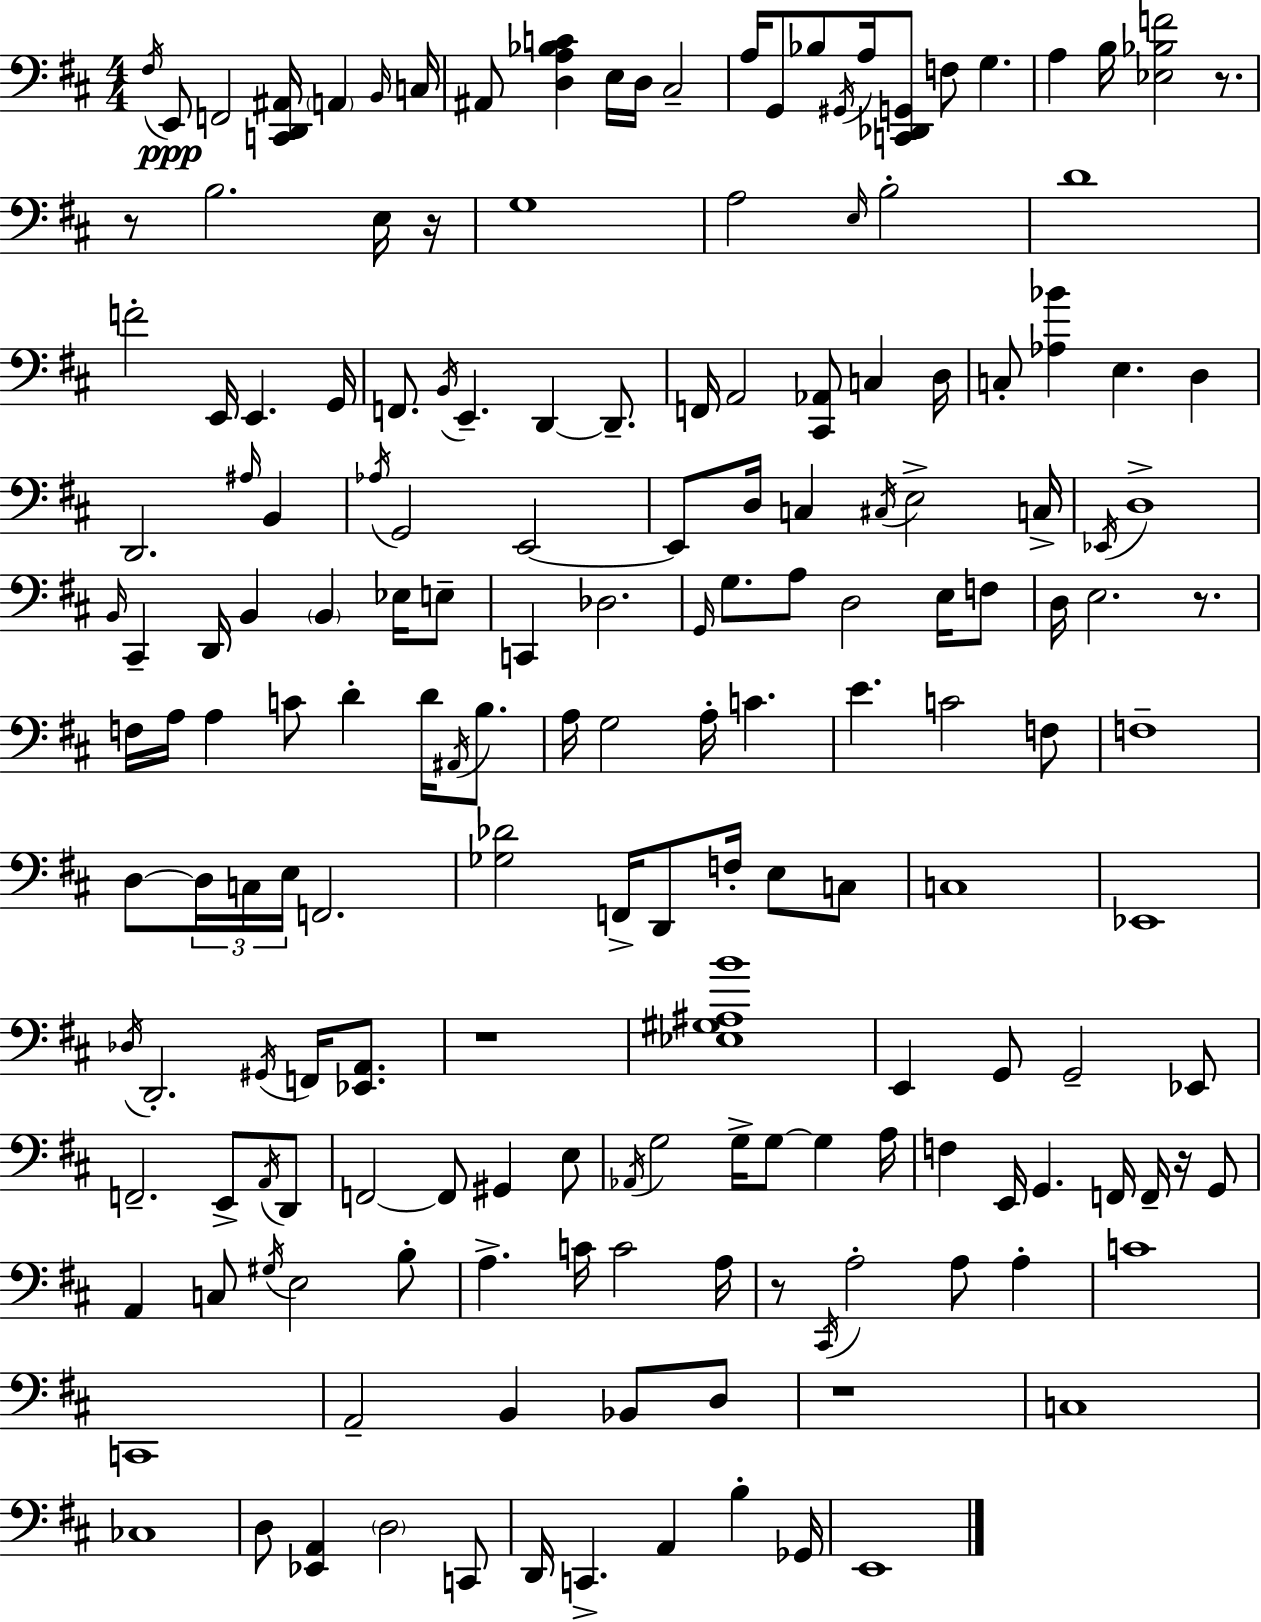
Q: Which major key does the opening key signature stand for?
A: D major